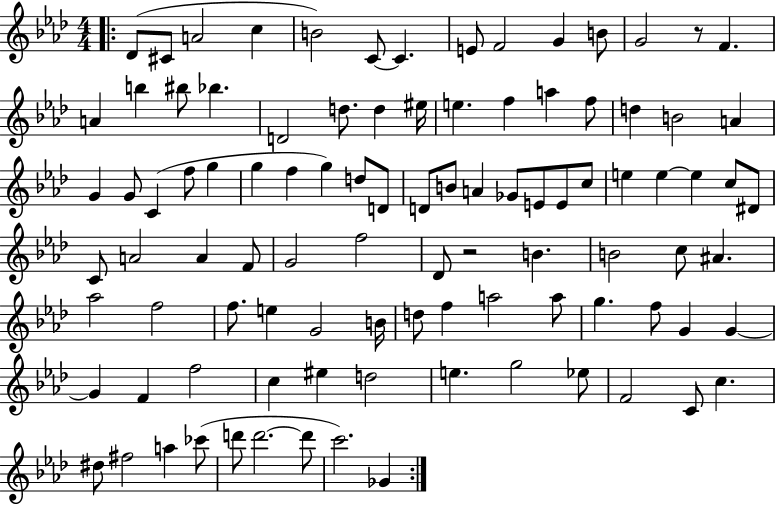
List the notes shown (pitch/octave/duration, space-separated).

Db4/e C#4/e A4/h C5/q B4/h C4/e C4/q. E4/e F4/h G4/q B4/e G4/h R/e F4/q. A4/q B5/q B#5/e Bb5/q. D4/h D5/e. D5/q E#5/s E5/q. F5/q A5/q F5/e D5/q B4/h A4/q G4/q G4/e C4/q F5/e G5/q G5/q F5/q G5/q D5/e D4/e D4/e B4/e A4/q Gb4/e E4/e E4/e C5/e E5/q E5/q E5/q C5/e D#4/e C4/e A4/h A4/q F4/e G4/h F5/h Db4/e R/h B4/q. B4/h C5/e A#4/q. Ab5/h F5/h F5/e. E5/q G4/h B4/s D5/e F5/q A5/h A5/e G5/q. F5/e G4/q G4/q G4/q F4/q F5/h C5/q E#5/q D5/h E5/q. G5/h Eb5/e F4/h C4/e C5/q. D#5/e F#5/h A5/q Cb6/e D6/e D6/h. D6/e C6/h. Gb4/q